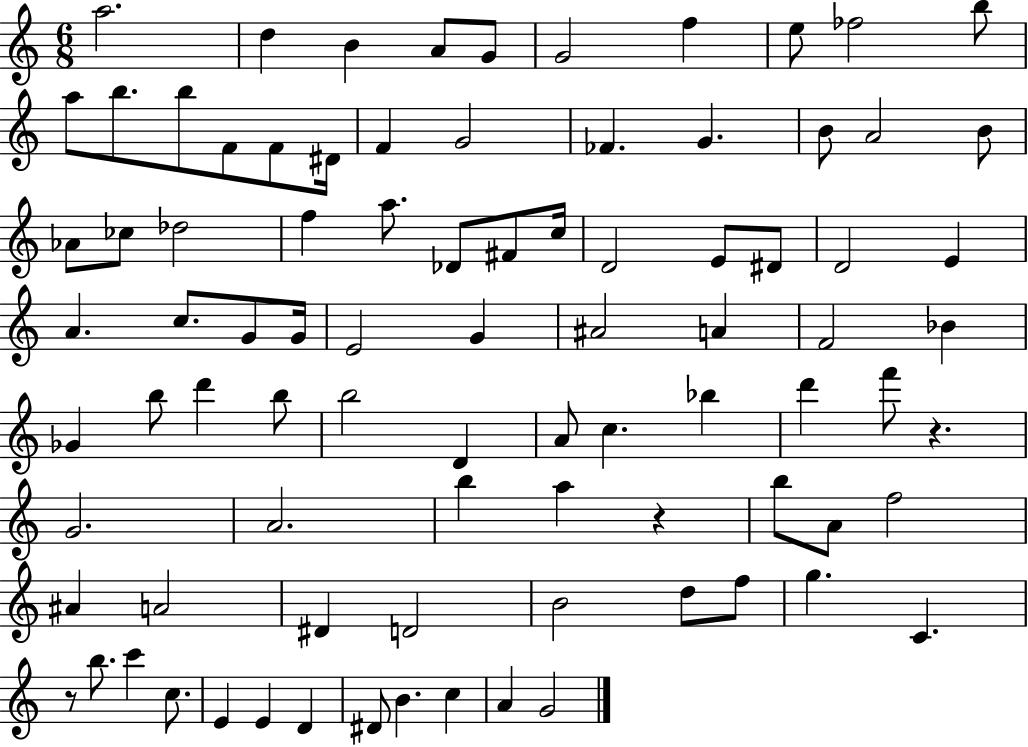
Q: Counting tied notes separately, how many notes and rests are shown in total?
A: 87